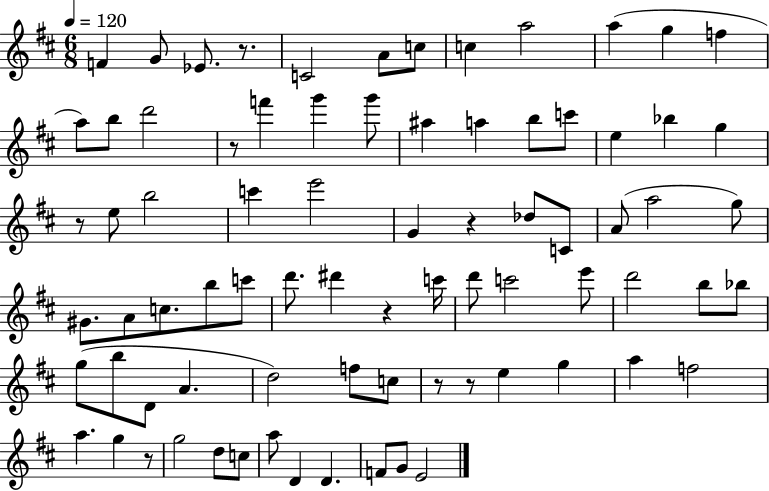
{
  \clef treble
  \numericTimeSignature
  \time 6/8
  \key d \major
  \tempo 4 = 120
  f'4 g'8 ees'8. r8. | c'2 a'8 c''8 | c''4 a''2 | a''4( g''4 f''4 | \break a''8) b''8 d'''2 | r8 f'''4 g'''4 g'''8 | ais''4 a''4 b''8 c'''8 | e''4 bes''4 g''4 | \break r8 e''8 b''2 | c'''4 e'''2 | g'4 r4 des''8 c'8 | a'8( a''2 g''8) | \break gis'8. a'8 c''8. b''8 c'''8 | d'''8. dis'''4 r4 c'''16 | d'''8 c'''2 e'''8 | d'''2 b''8 bes''8 | \break g''8( b''8 d'8 a'4. | d''2) f''8 c''8 | r8 r8 e''4 g''4 | a''4 f''2 | \break a''4. g''4 r8 | g''2 d''8 c''8 | a''8 d'4 d'4. | f'8 g'8 e'2 | \break \bar "|."
}